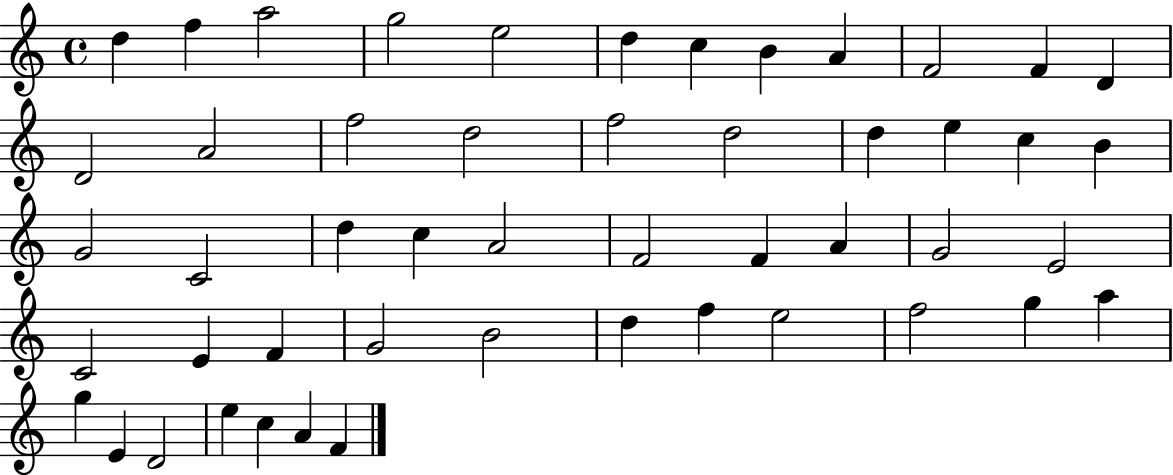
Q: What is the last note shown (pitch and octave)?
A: F4